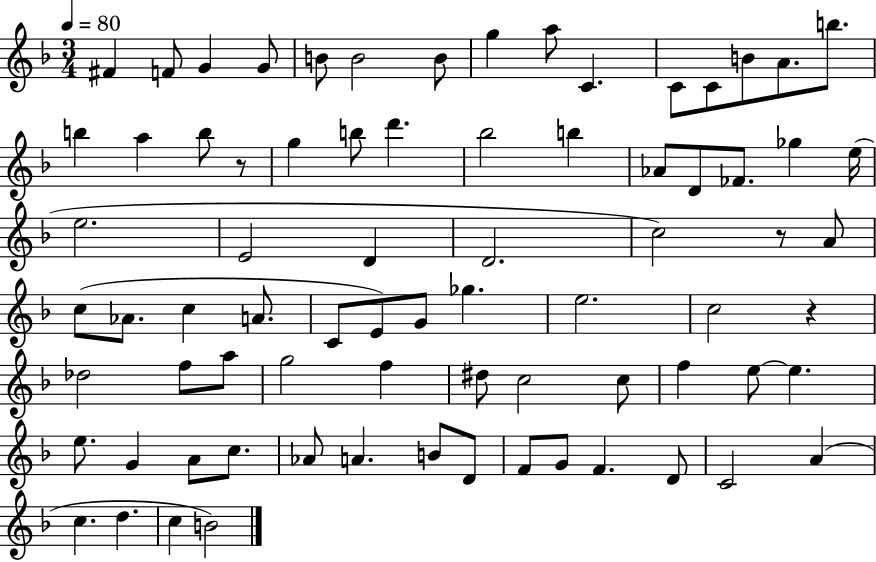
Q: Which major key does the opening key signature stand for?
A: F major